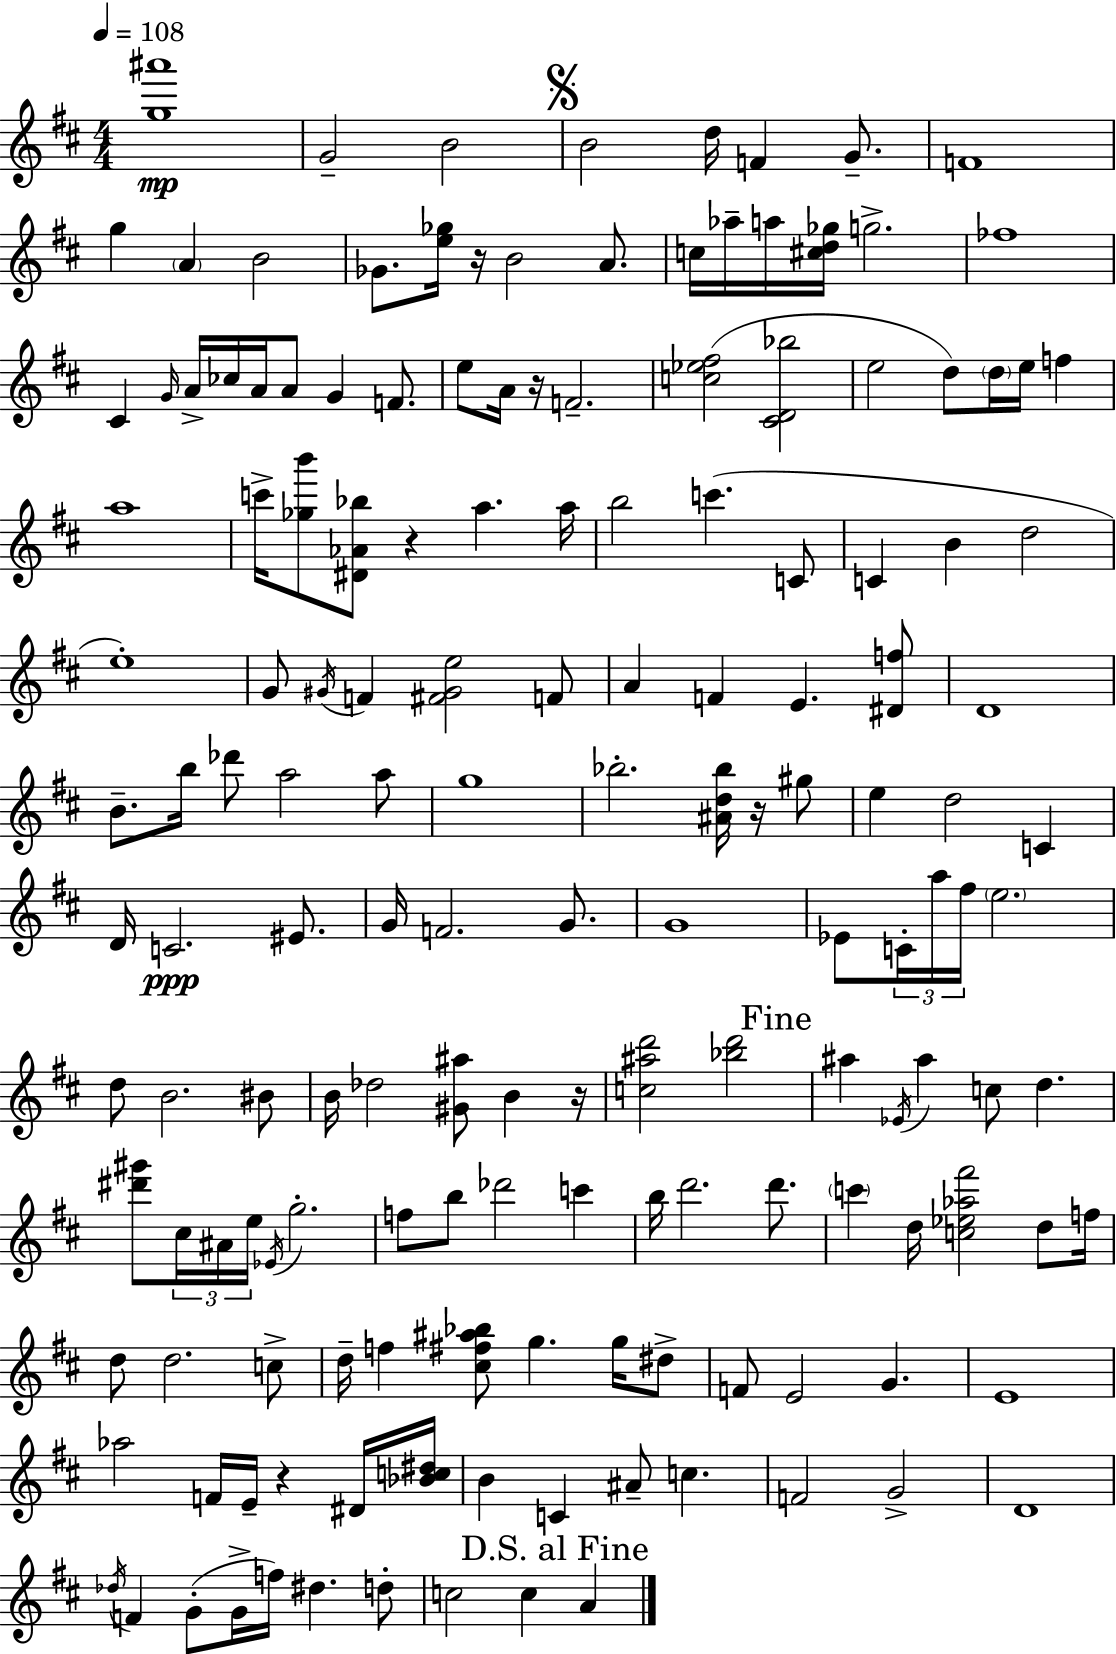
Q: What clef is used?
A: treble